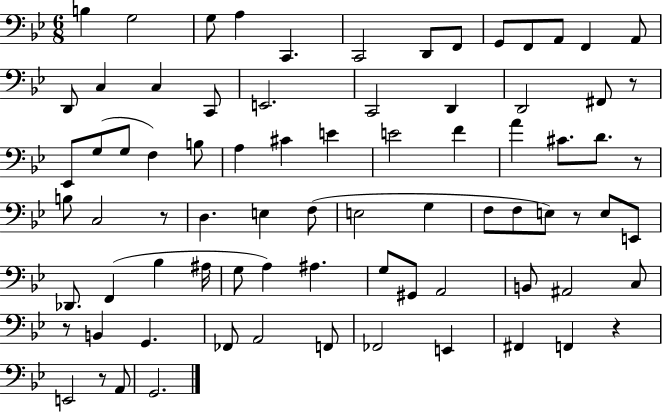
{
  \clef bass
  \numericTimeSignature
  \time 6/8
  \key bes \major
  b4 g2 | g8 a4 c,4. | c,2 d,8 f,8 | g,8 f,8 a,8 f,4 a,8 | \break d,8 c4 c4 c,8 | e,2. | c,2 d,4 | d,2 fis,8 r8 | \break ees,8 g8( g8 f4) b8 | a4 cis'4 e'4 | e'2 f'4 | a'4 cis'8. d'8. r8 | \break b8 c2 r8 | d4. e4 f8( | e2 g4 | f8 f8 e8) r8 e8 e,8 | \break des,8. f,4( bes4 ais16 | g8 a4) ais4. | g8 gis,8 a,2 | b,8 ais,2 c8 | \break r8 b,4 g,4. | fes,8 a,2 f,8 | fes,2 e,4 | fis,4 f,4 r4 | \break e,2 r8 a,8 | g,2. | \bar "|."
}